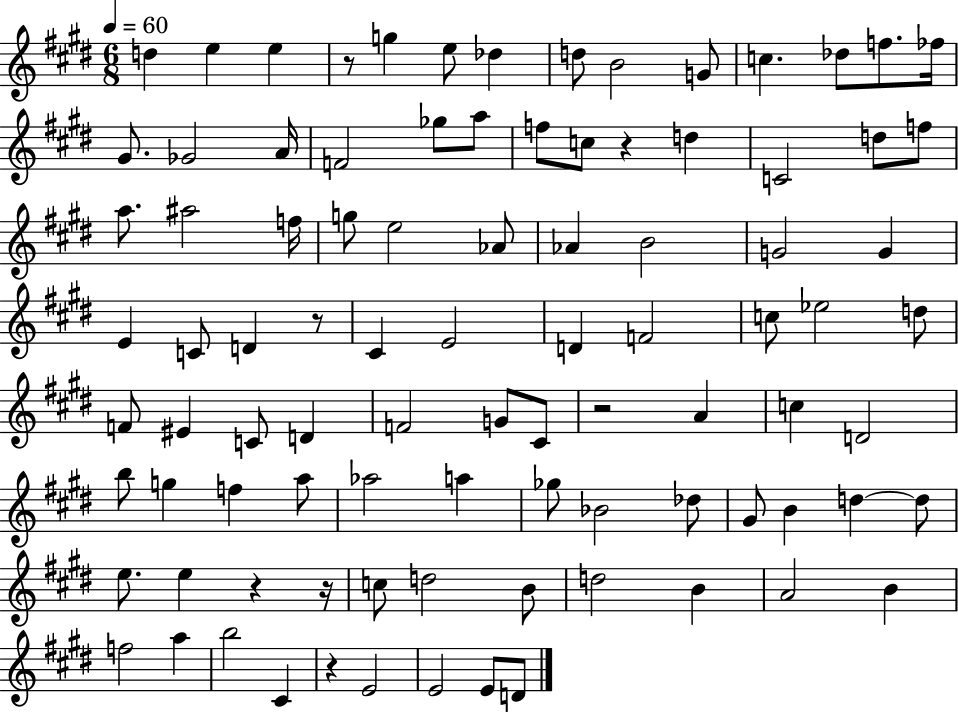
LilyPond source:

{
  \clef treble
  \numericTimeSignature
  \time 6/8
  \key e \major
  \tempo 4 = 60
  d''4 e''4 e''4 | r8 g''4 e''8 des''4 | d''8 b'2 g'8 | c''4. des''8 f''8. fes''16 | \break gis'8. ges'2 a'16 | f'2 ges''8 a''8 | f''8 c''8 r4 d''4 | c'2 d''8 f''8 | \break a''8. ais''2 f''16 | g''8 e''2 aes'8 | aes'4 b'2 | g'2 g'4 | \break e'4 c'8 d'4 r8 | cis'4 e'2 | d'4 f'2 | c''8 ees''2 d''8 | \break f'8 eis'4 c'8 d'4 | f'2 g'8 cis'8 | r2 a'4 | c''4 d'2 | \break b''8 g''4 f''4 a''8 | aes''2 a''4 | ges''8 bes'2 des''8 | gis'8 b'4 d''4~ d''8 | \break e''8. e''4 r4 r16 | c''8 d''2 b'8 | d''2 b'4 | a'2 b'4 | \break f''2 a''4 | b''2 cis'4 | r4 e'2 | e'2 e'8 d'8 | \break \bar "|."
}